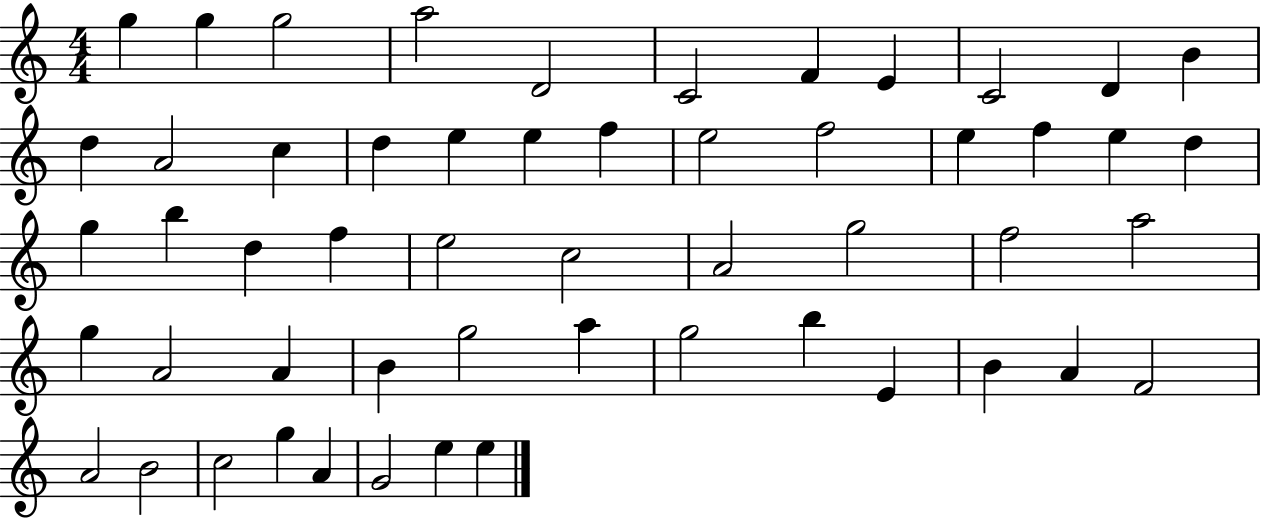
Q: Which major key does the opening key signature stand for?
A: C major